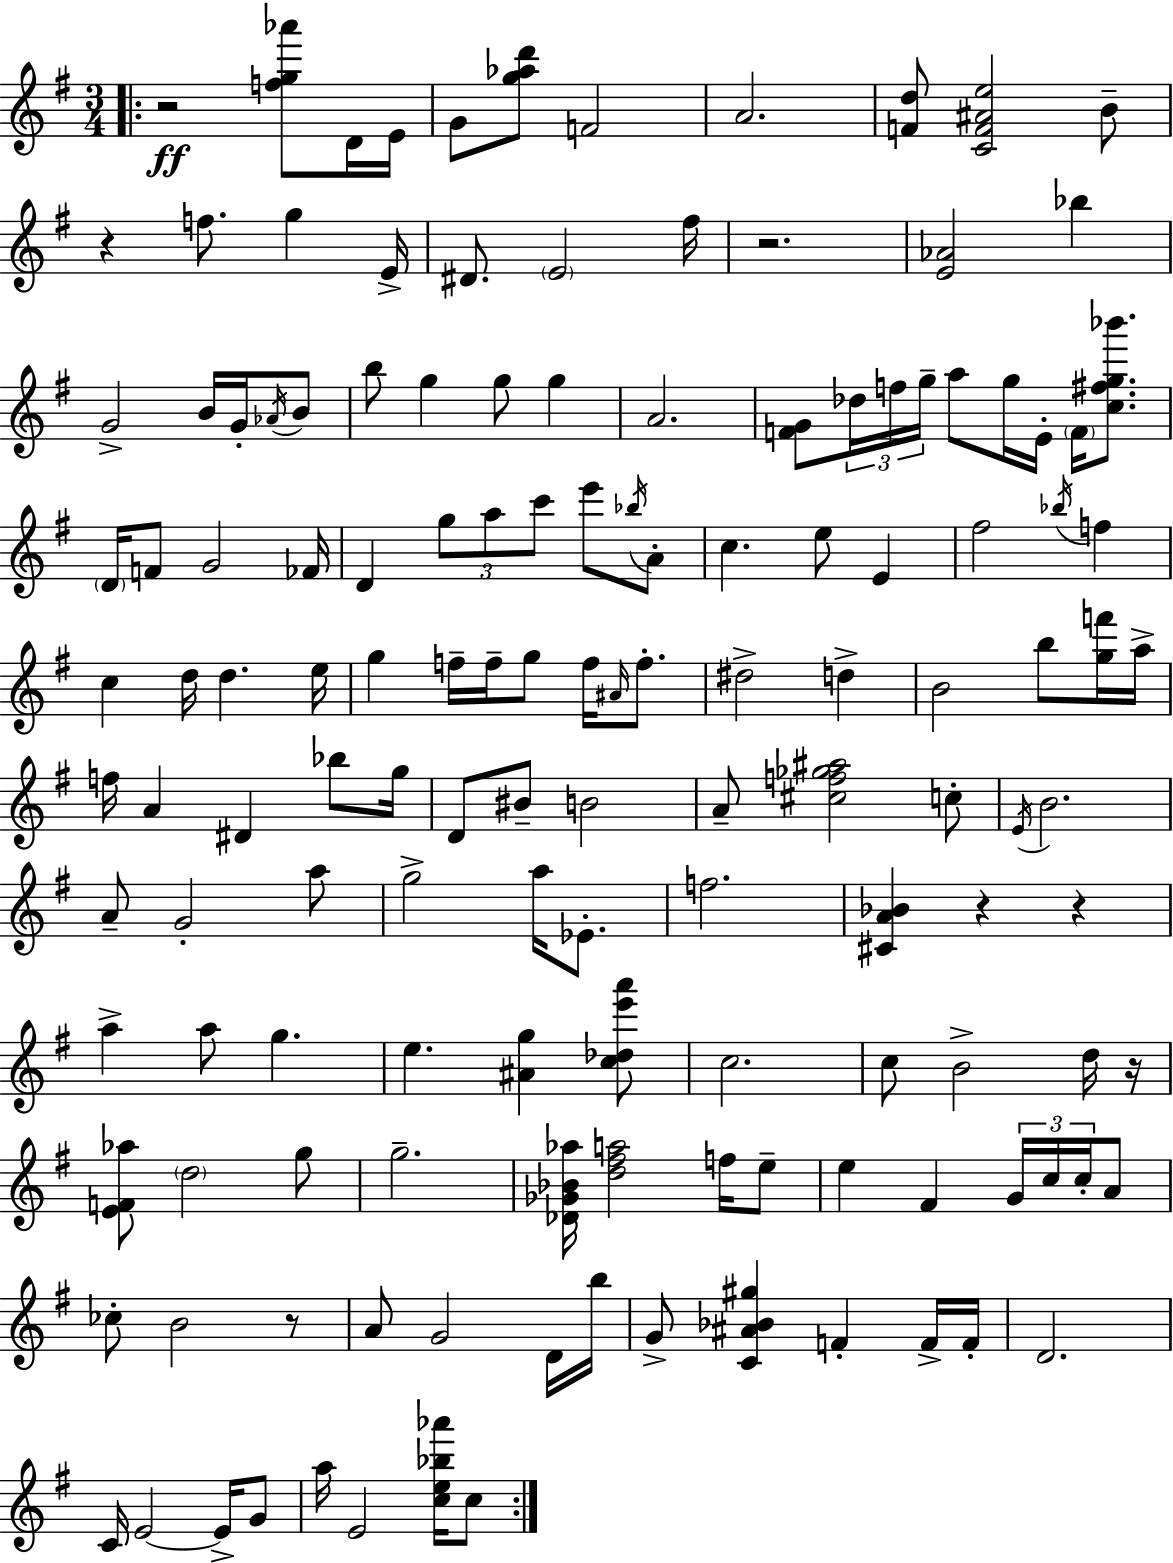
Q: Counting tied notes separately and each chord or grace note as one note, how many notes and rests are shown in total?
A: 143